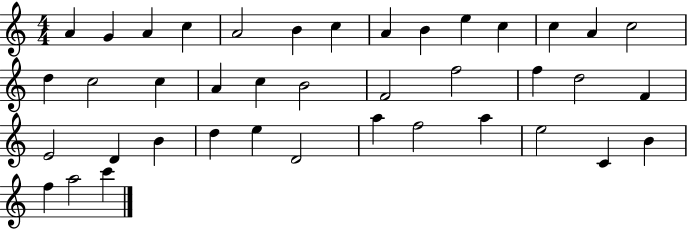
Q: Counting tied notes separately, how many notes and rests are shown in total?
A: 40